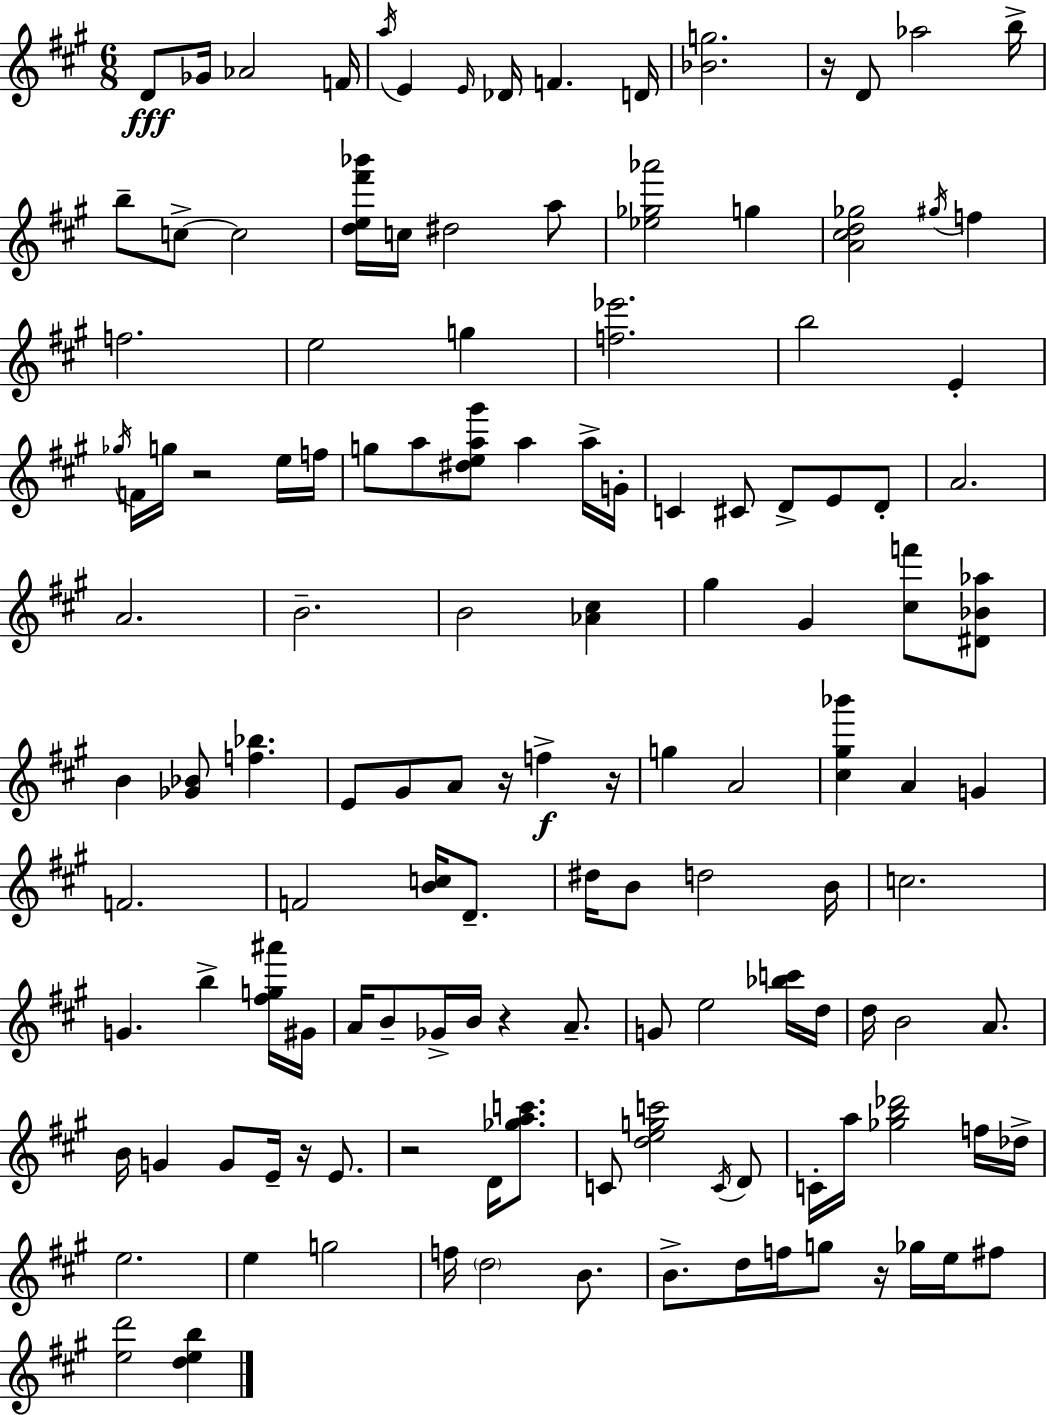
{
  \clef treble
  \numericTimeSignature
  \time 6/8
  \key a \major
  d'8\fff ges'16 aes'2 f'16 | \acciaccatura { a''16 } e'4 \grace { e'16 } des'16 f'4. d'16 | <bes' g''>2. | r16 d'8 aes''2 b''16-> | \break b''8-- c''8->~ c''2 | <d'' e'' fis''' bes'''>16 c''16 dis''2 a''8 | <ees'' ges'' aes'''>2 g''4 | <a' cis'' d'' ges''>2 \acciaccatura { gis''16 } f''4 | \break f''2. | e''2 g''4 | <f'' ees'''>2. | b''2 e'4-. | \break \acciaccatura { ges''16 } f'16 g''16 r2 e''16 f''16 | g''8 a''8 <dis'' e'' a'' gis'''>8 a''4 a''16-> g'16-. | c'4 cis'8 d'8-> e'8 d'8-. | a'2. | \break a'2. | b'2.-- | b'2 <aes' cis''>4 | gis''4 gis'4 <cis'' f'''>8 <dis' bes' aes''>8 | \break b'4 <ges' bes'>8 <f'' bes''>4. | e'8 gis'8 a'8 r16 f''4->\f r16 | g''4 a'2 | <cis'' gis'' bes'''>4 a'4 g'4 | \break f'2. | f'2 <b' c''>16 d'8.-- | dis''16 b'8 d''2 b'16 | c''2. | \break g'4. b''4-> <fis'' g'' ais'''>16 gis'16 | a'16 b'8-- ges'16-> b'16 r4 a'8.-- | g'8 e''2 <bes'' c'''>16 d''16 | d''16 b'2 a'8. | \break b'16 g'4 g'8 e'16-- r16 e'8. | r2 d'16 <ges'' a'' c'''>8. | c'8 <d'' e'' g'' c'''>2 \acciaccatura { c'16 } d'8 | c'16-. a''16 <ges'' b'' des'''>2 f''16 des''16-> | \break e''2. | e''4 g''2 | f''16 \parenthesize d''2 b'8. | b'8.-> d''16 f''16 g''8 r16 ges''16 e''16 fis''8 | \break <e'' d'''>2 <d'' e'' b''>4 | \bar "|."
}